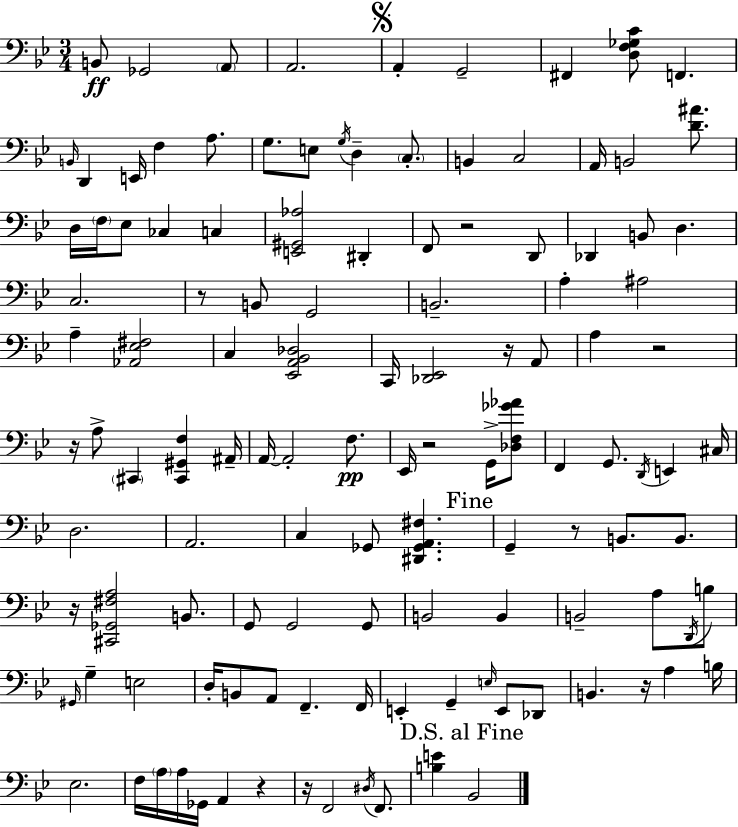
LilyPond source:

{
  \clef bass
  \numericTimeSignature
  \time 3/4
  \key bes \major
  b,8\ff ges,2 \parenthesize a,8 | a,2. | \mark \markup { \musicglyph "scripts.segno" } a,4-. g,2-- | fis,4 <d f ges c'>8 f,4. | \break \grace { b,16 } d,4 e,16 f4 a8. | g8. e8 \acciaccatura { g16 } d4-- \parenthesize c8.-. | b,4 c2 | a,16 b,2 <d' ais'>8. | \break d16 \parenthesize f16 ees8 ces4 c4 | <e, gis, aes>2 dis,4-. | f,8 r2 d,8 | des,4 b,8 d4. | \break c2. | r8 b,8 g,2 | b,2.-- | a4-. ais2 | \break a4-- <aes, ees fis>2 | c4 <ees, a, bes, des>2 | c,16 <des, ees,>2 r16 a,8 | a4 r2 | \break r16 a8-> \parenthesize cis,4 <cis, gis, f>4 ais,16-- | a,16~ a,2-. f8.\pp | ees,16 r2 g,16-> <des f ges' aes'>8 | f,4 g,8. \acciaccatura { d,16 } e,4 cis16 | \break d2. | a,2. | c4 ges,8 <dis, ges, a, fis>4. | \once \override Score.RehearsalMark.break-visibility = #begin-of-line-invisible \once \override Score.RehearsalMark.self-alignment-X = #RIGHT \mark "Fine" g,4-- r8 b,8. b,8. | \break r16 <cis, ges, fis a>2 b,8. | g,8 g,2 g,8 | b,2 b,4 | b,2-- a8 \acciaccatura { d,16 } b8 | \break \grace { gis,16 } g4-- e2 | d16-. b,8 a,8 f,4.-- f,16 | e,4-. g,4-- \grace { e16 } e,8 des,8 | b,4. r16 a4 b16 | \break ees2. | f16 \parenthesize a16 a16 ges,16 a,4 r4 | r16 f,2 \acciaccatura { dis16 } f,8. | <b e'>4 bes,2 | \break \once \override Score.RehearsalMark.break-visibility = #begin-of-line-invisible \once \override Score.RehearsalMark.self-alignment-X = #RIGHT \mark "D.S. al Fine" \bar "|."
}